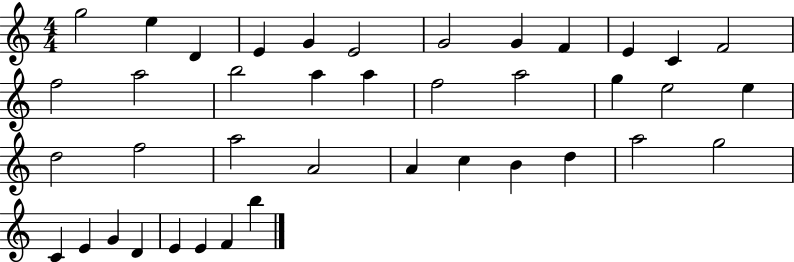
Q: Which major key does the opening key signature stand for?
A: C major